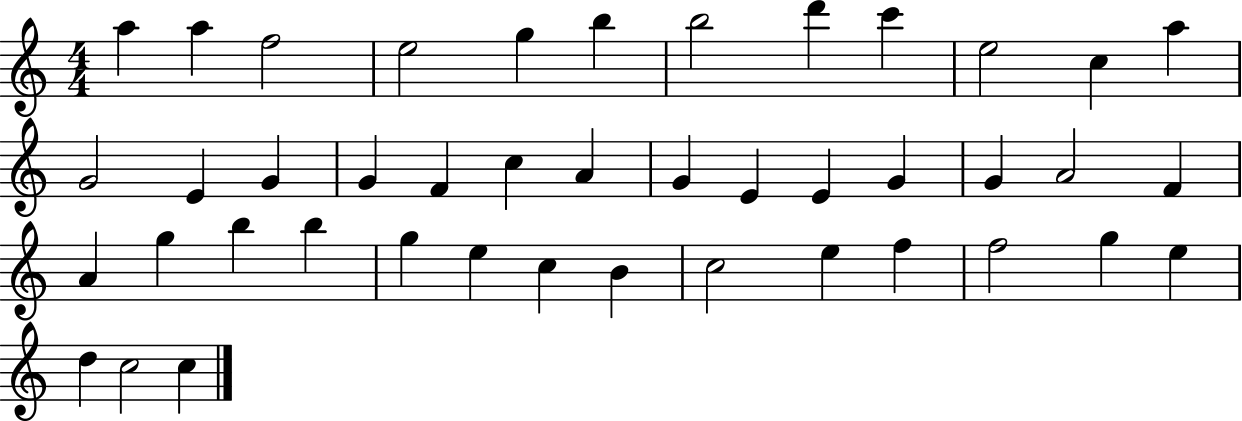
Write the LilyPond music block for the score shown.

{
  \clef treble
  \numericTimeSignature
  \time 4/4
  \key c \major
  a''4 a''4 f''2 | e''2 g''4 b''4 | b''2 d'''4 c'''4 | e''2 c''4 a''4 | \break g'2 e'4 g'4 | g'4 f'4 c''4 a'4 | g'4 e'4 e'4 g'4 | g'4 a'2 f'4 | \break a'4 g''4 b''4 b''4 | g''4 e''4 c''4 b'4 | c''2 e''4 f''4 | f''2 g''4 e''4 | \break d''4 c''2 c''4 | \bar "|."
}